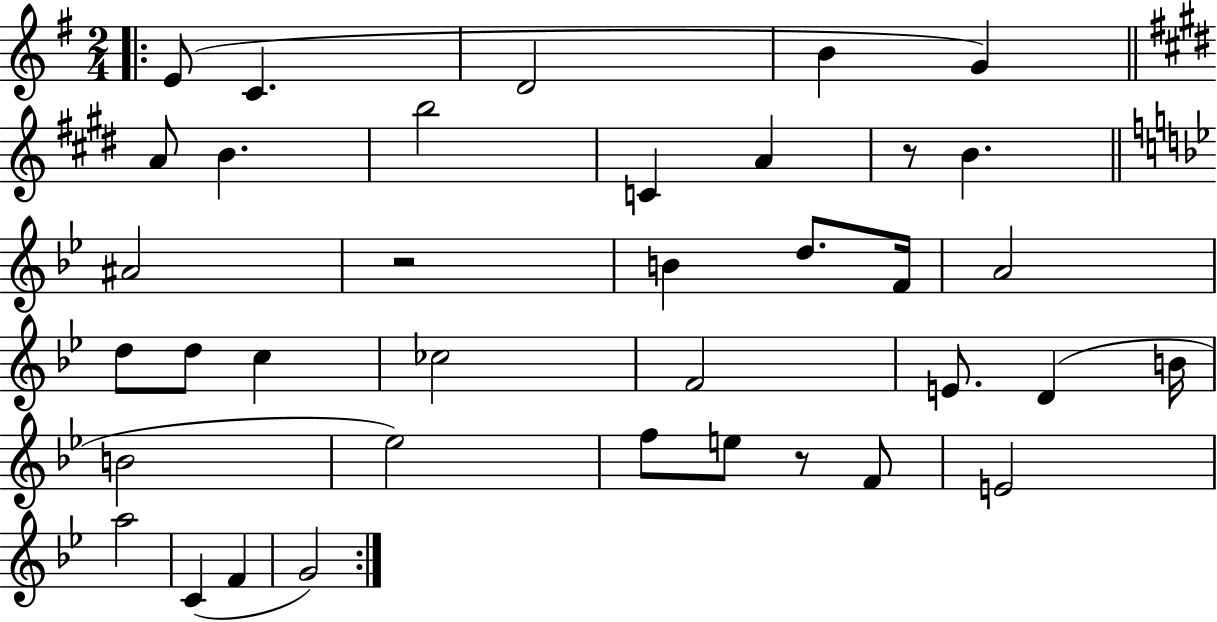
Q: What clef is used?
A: treble